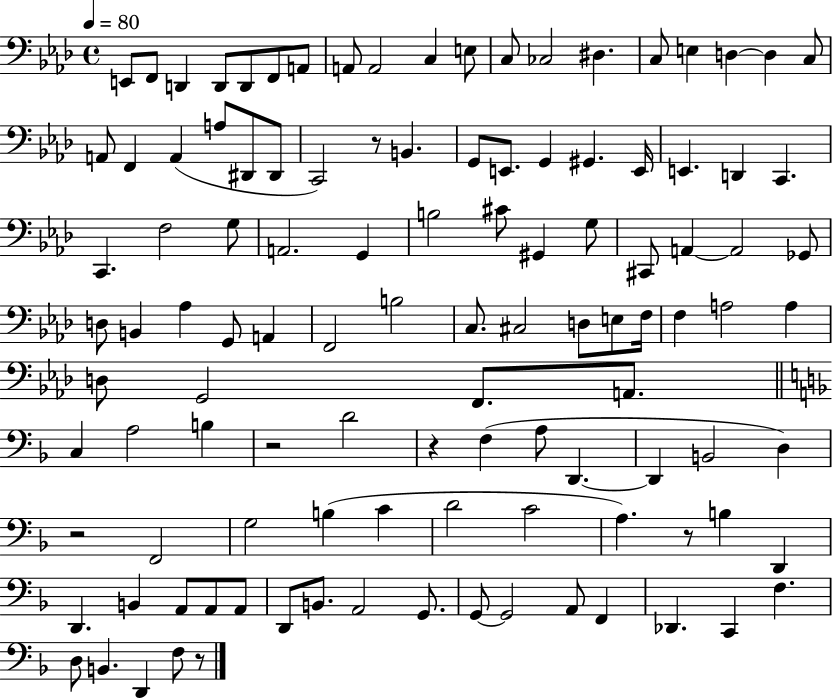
{
  \clef bass
  \time 4/4
  \defaultTimeSignature
  \key aes \major
  \tempo 4 = 80
  e,8 f,8 d,4 d,8 d,8 f,8 a,8 | a,8 a,2 c4 e8 | c8 ces2 dis4. | c8 e4 d4~ d4 c8 | \break a,8 f,4 a,4( a8 dis,8 dis,8 | c,2) r8 b,4. | g,8 e,8. g,4 gis,4. e,16 | e,4. d,4 c,4. | \break c,4. f2 g8 | a,2. g,4 | b2 cis'8 gis,4 g8 | cis,8 a,4~ a,2 ges,8 | \break d8 b,4 aes4 g,8 a,4 | f,2 b2 | c8. cis2 d8 e8 f16 | f4 a2 a4 | \break d8 g,2 f,8. a,8. | \bar "||" \break \key d \minor c4 a2 b4 | r2 d'2 | r4 f4( a8 d,4.~ | d,4 b,2 d4) | \break r2 f,2 | g2 b4( c'4 | d'2 c'2 | a4.) r8 b4 d,4 | \break d,4. b,4 a,8 a,8 a,8 | d,8 b,8. a,2 g,8. | g,8~ g,2 a,8 f,4 | des,4. c,4 f4. | \break d8 b,4. d,4 f8 r8 | \bar "|."
}